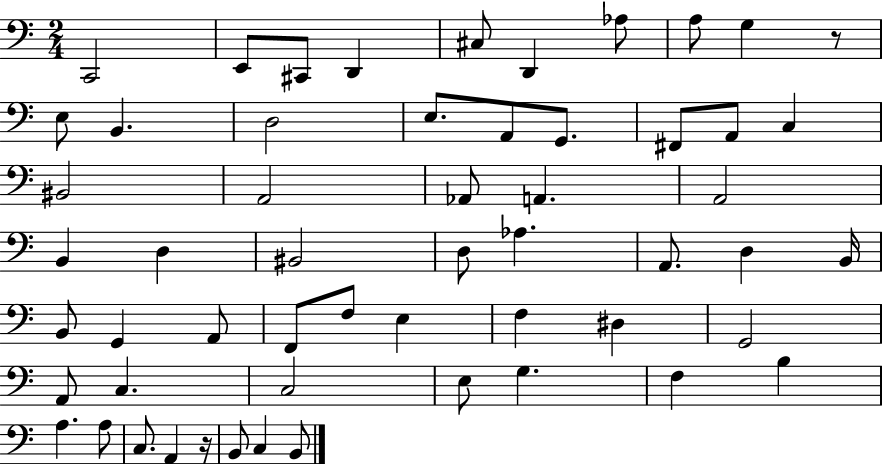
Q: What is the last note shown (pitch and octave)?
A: B2